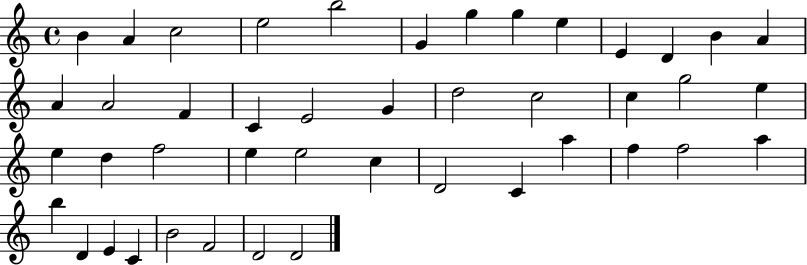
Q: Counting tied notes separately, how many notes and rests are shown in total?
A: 44